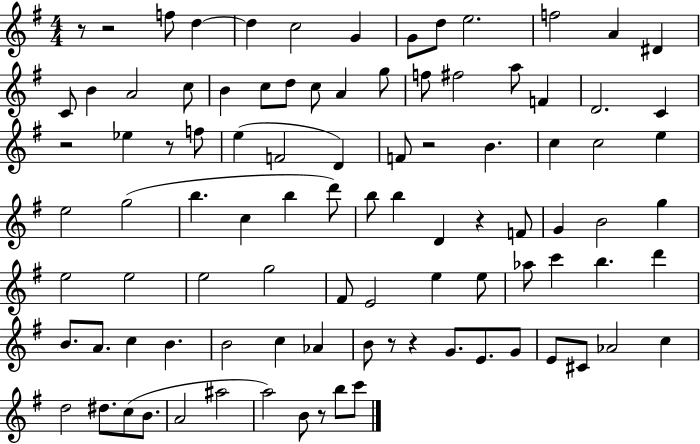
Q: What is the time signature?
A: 4/4